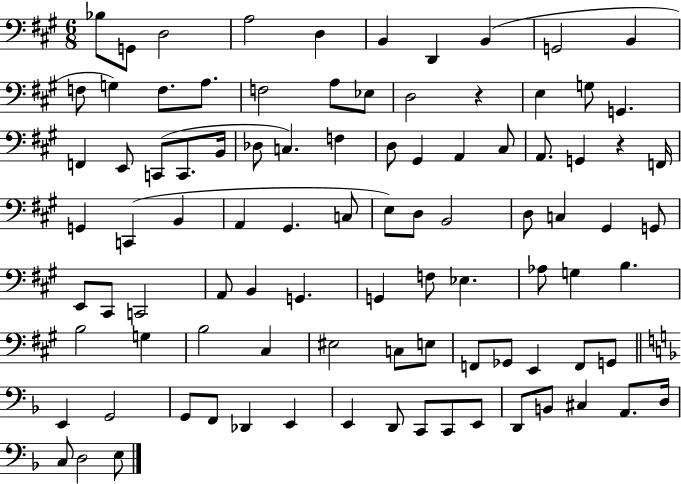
Bb3/e G2/e D3/h A3/h D3/q B2/q D2/q B2/q G2/h B2/q F3/e G3/q F3/e. A3/e. F3/h A3/e Eb3/e D3/h R/q E3/q G3/e G2/q. F2/q E2/e C2/e C2/e. B2/s Db3/e C3/q. F3/q D3/e G#2/q A2/q C#3/e A2/e. G2/q R/q F2/s G2/q C2/q B2/q A2/q G#2/q. C3/e E3/e D3/e B2/h D3/e C3/q G#2/q G2/e E2/e C#2/e C2/h A2/e B2/q G2/q. G2/q F3/e Eb3/q. Ab3/e G3/q B3/q. B3/h G3/q B3/h C#3/q E#3/h C3/e E3/e F2/e Gb2/e E2/q F2/e G2/e E2/q G2/h G2/e F2/e Db2/q E2/q E2/q D2/e C2/e C2/e E2/e D2/e B2/e C#3/q A2/e. D3/s C3/e D3/h E3/e